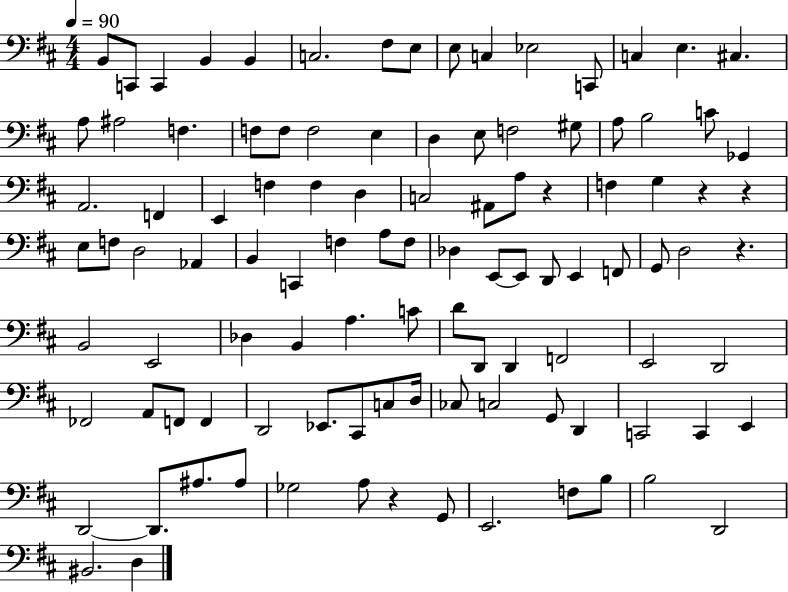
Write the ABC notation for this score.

X:1
T:
M:4/4
L:1/8
Q:1/4=90
K:D clef=bass
B,, =C,, =C,,2 B,,2 B,,2 | =C,6 F, E, | E, =C,2 _E,4 =C,, | =C,2 E,3 ^C,3 |
A, ^A,4 =F,3 | =F, =F, =F,4 E,2 | D,2 E, =F,4 ^G, | A, B,4 =C _G,,2 |
A,,6 =F,,2 | E,,2 =F,2 =F,2 D,2 | =C,4 ^A,, =A, z2 | =F,2 G,2 z2 z2 |
E, =F, D,4 _A,,2 | B,,2 =C,,2 =F,2 A, =F, | _D,2 E,,- E,, =D,, E,,2 =F,, | G,, D,4 z3 |
B,,4 E,,4 | _D,2 B,,2 A,3 =C | D D,, D,,2 =F,,4 | E,,4 D,,4 |
_F,,4 A,, =F,, =F,,2 | D,,4 _E,,3/2 C,, =C, D,/2 | _C, =C,4 G,, D,,2 | =C,,4 =C,,2 E,,2 |
D,,4- D,,3/2 ^A,3/2 ^A, | _G,4 A, z2 =G,, | E,,6 =F, B, | B,4 D,,4 |
^B,,6 D,2 |]